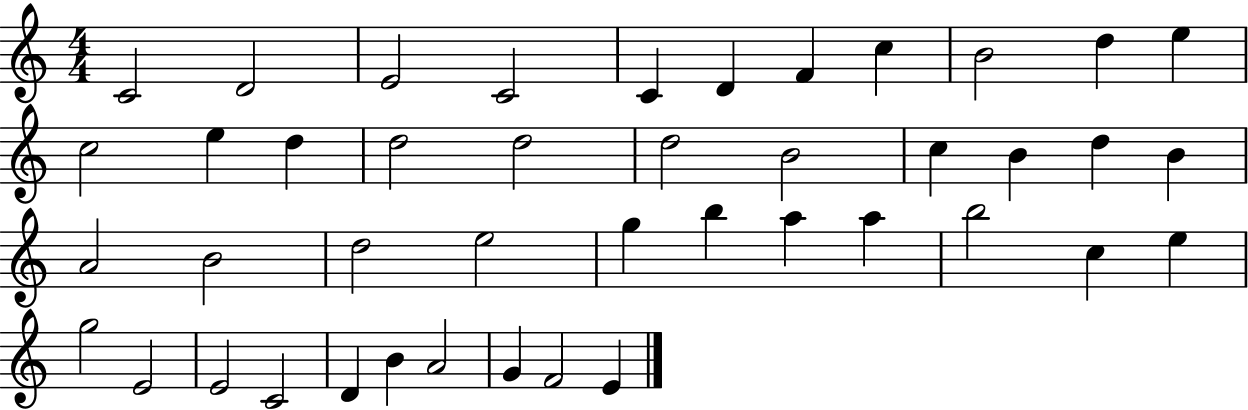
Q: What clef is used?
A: treble